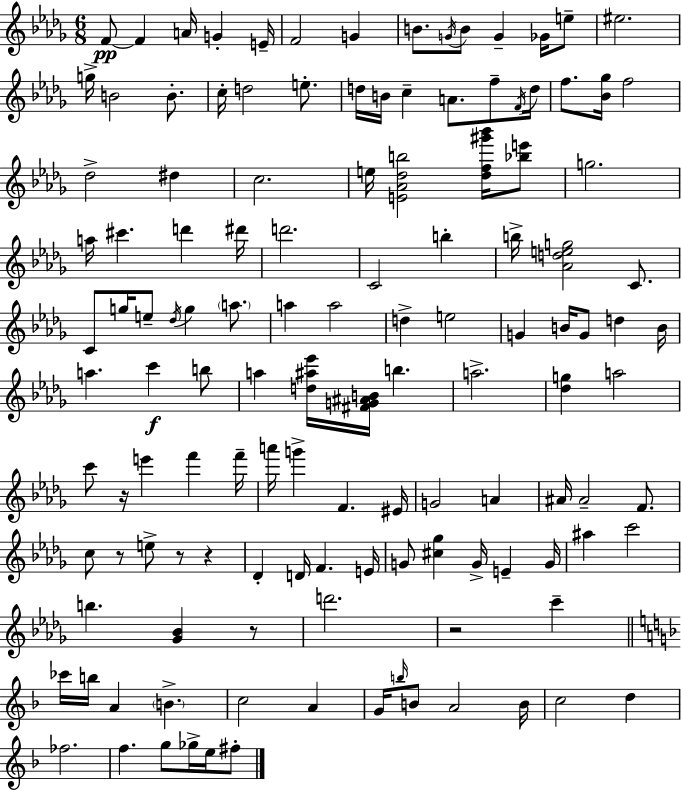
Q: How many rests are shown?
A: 6